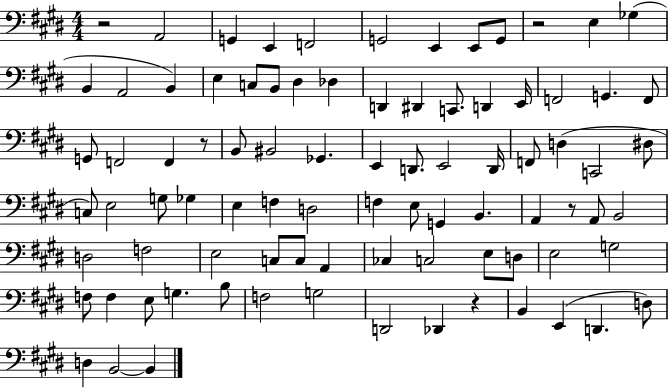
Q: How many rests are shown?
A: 5